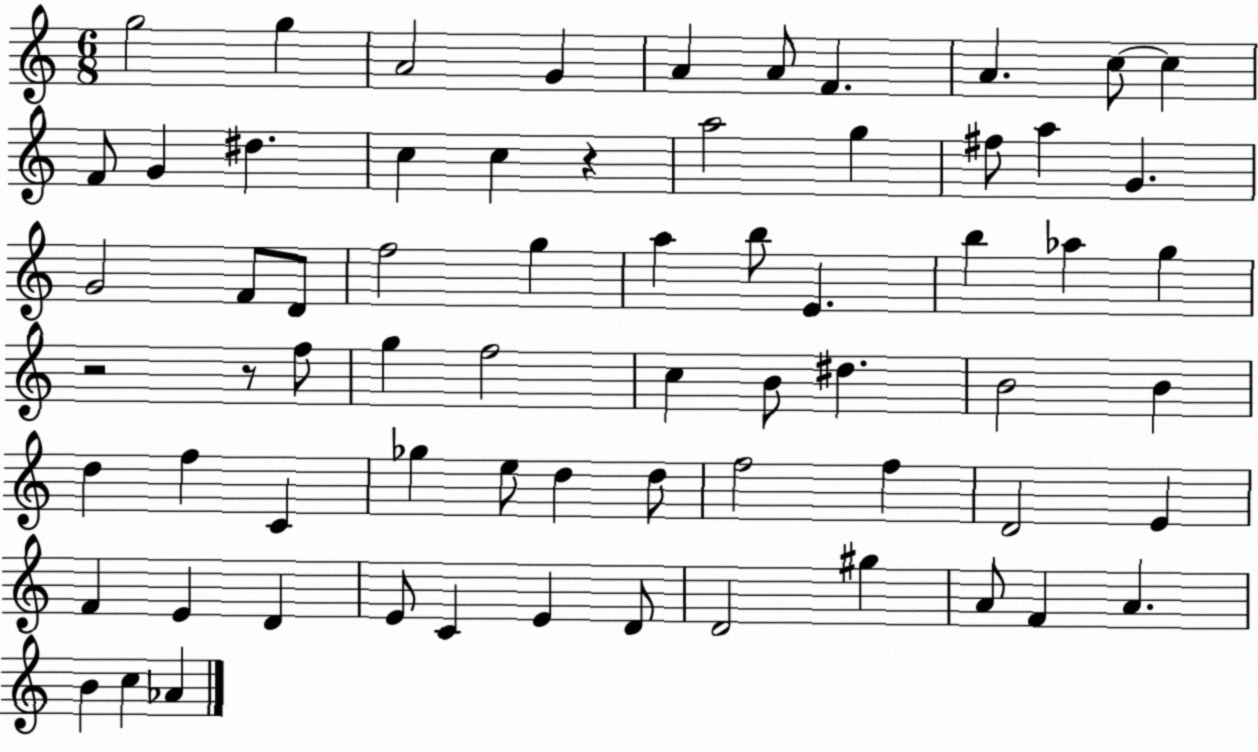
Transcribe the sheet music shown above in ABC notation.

X:1
T:
M:6/8
L:1/8
K:C
g4 g2 | A4 G2 | A2 A F3 | A3 c- c2 |
F G2 ^d3 | c2 c2 z2 | a4 g2 | ^f a2 G3 |
G4 F D | f4 g2 | a2 b E3 | b2 _a2 g2 |
z4 z f | g2 f4 | c2 B ^d3 | B4 B2 |
d2 f2 C2 | _g2 e d2 d | f4 f2 | D4 E2 |
F2 E2 D2 | E C2 E2 D | D4 ^g2 | A F2 A3 |
B2 c2 _A2 |]